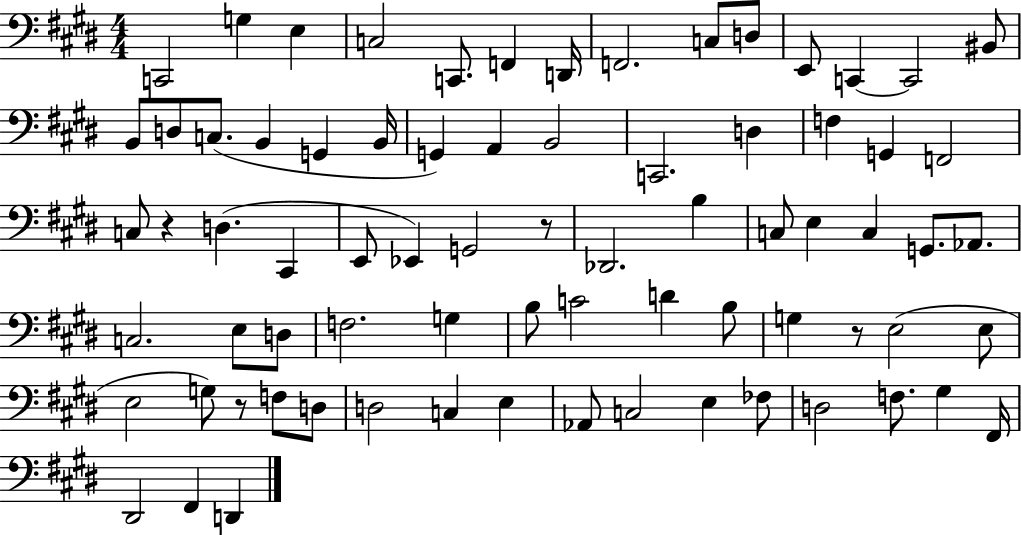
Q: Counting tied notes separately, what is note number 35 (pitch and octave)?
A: Db2